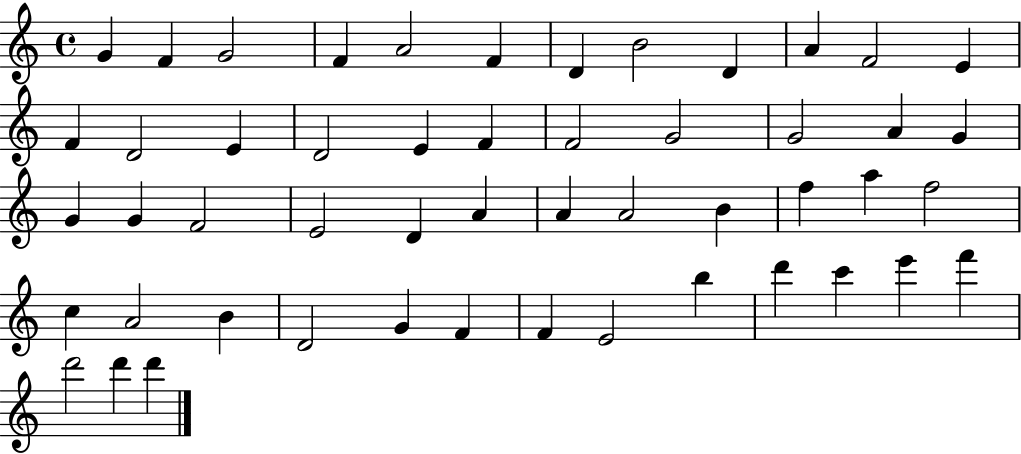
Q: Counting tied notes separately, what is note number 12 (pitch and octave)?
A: E4